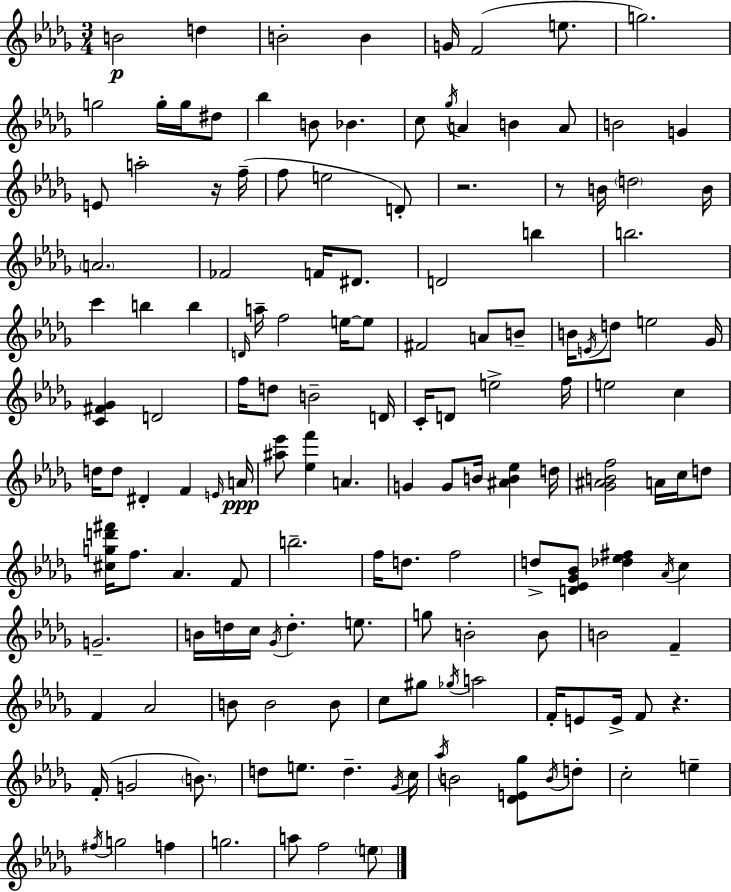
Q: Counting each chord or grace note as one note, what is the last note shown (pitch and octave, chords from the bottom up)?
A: E5